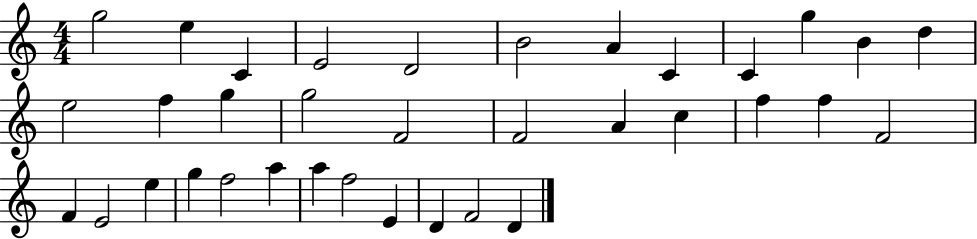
X:1
T:
M:4/4
L:1/8
K:C
g4 e2 C2 | E4 D4 | B4 A2 C2 | C2 g2 B2 d2 |
e4 f2 g2 | g4 F4 | F4 A2 c2 | f2 f2 F4 |
F2 E4 e2 | g2 f4 a2 | a2 f4 E2 | D2 F4 D2 |]